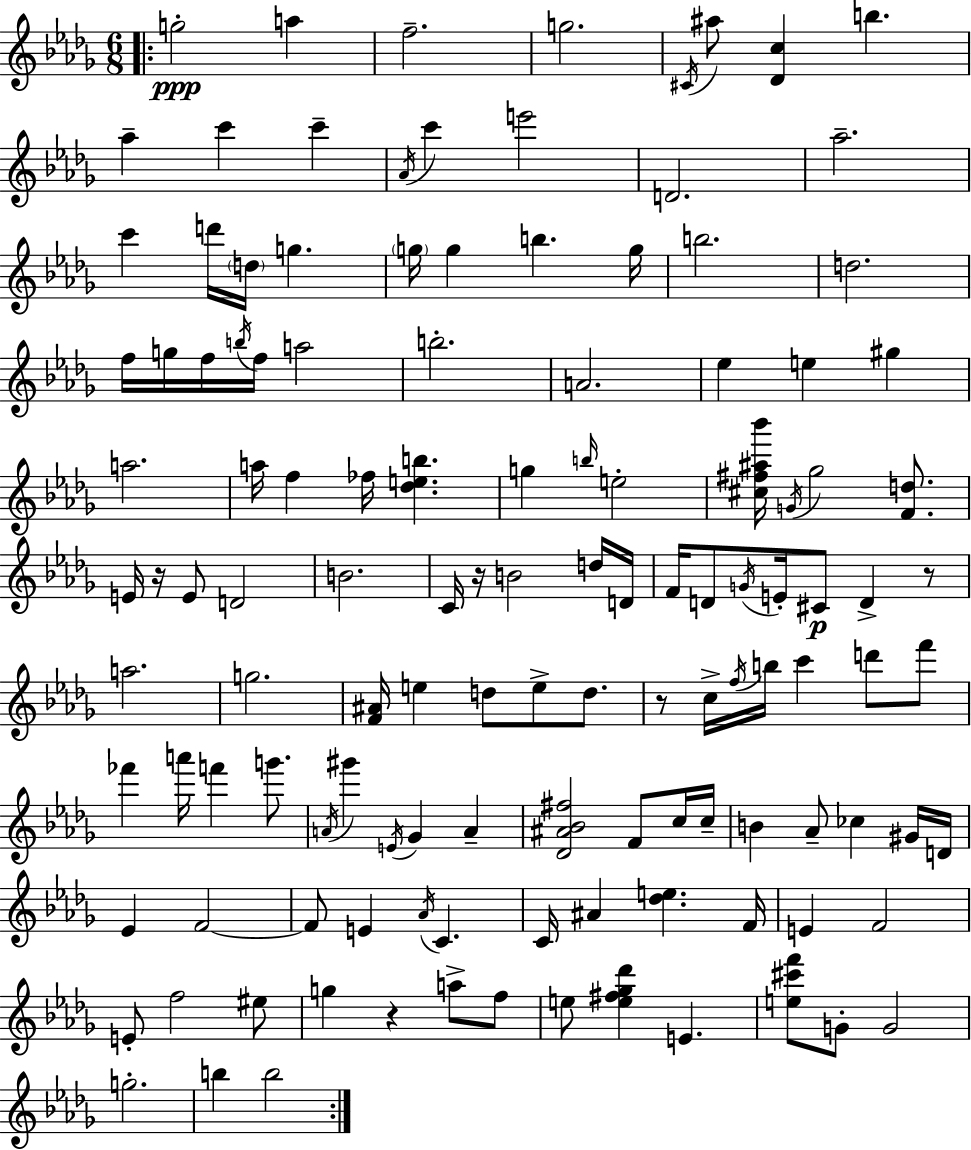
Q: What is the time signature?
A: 6/8